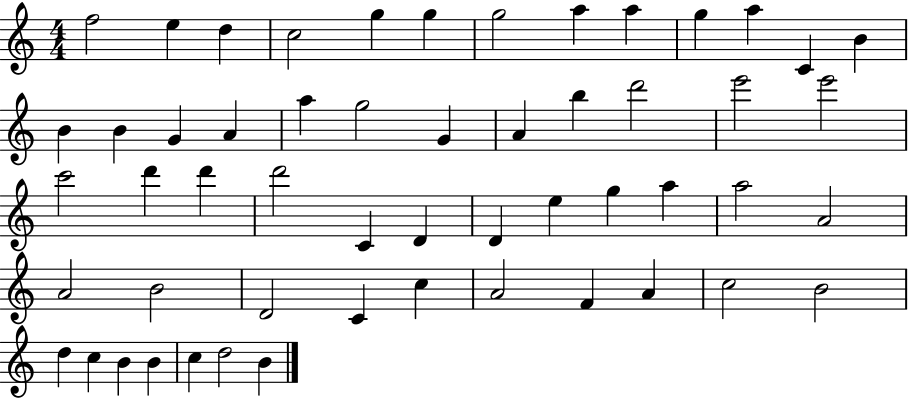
X:1
T:
M:4/4
L:1/8
K:C
f4 e2 d2 | c4 g2 g2 | g4 a2 a2 | g2 a2 C2 B2 |
B2 B2 G2 A2 | a2 g4 G2 | A2 b2 d'4 | e'4 e'4 |
c'4 d'2 d'2 | d'4 C2 D2 | D2 e2 g2 a2 | a4 A4 |
A4 B4 | D4 C2 c2 | A4 F2 A2 | c4 B4 |
d2 c2 B2 B2 | c2 d4 B2 |]